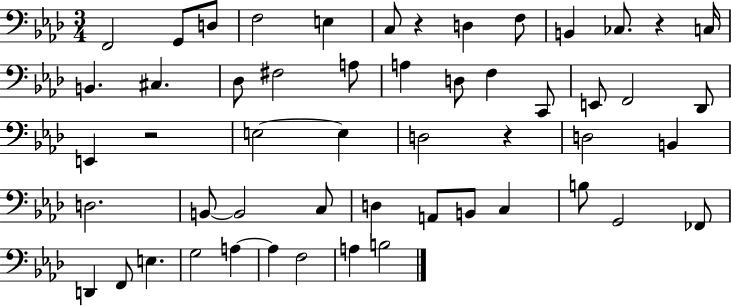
{
  \clef bass
  \numericTimeSignature
  \time 3/4
  \key aes \major
  f,2 g,8 d8 | f2 e4 | c8 r4 d4 f8 | b,4 ces8. r4 c16 | \break b,4. cis4. | des8 fis2 a8 | a4 d8 f4 c,8 | e,8 f,2 des,8 | \break e,4 r2 | e2~ e4 | d2 r4 | d2 b,4 | \break d2. | b,8~ b,2 c8 | d4 a,8 b,8 c4 | b8 g,2 fes,8 | \break d,4 f,8 e4. | g2 a4~ | a4 f2 | a4 b2 | \break \bar "|."
}